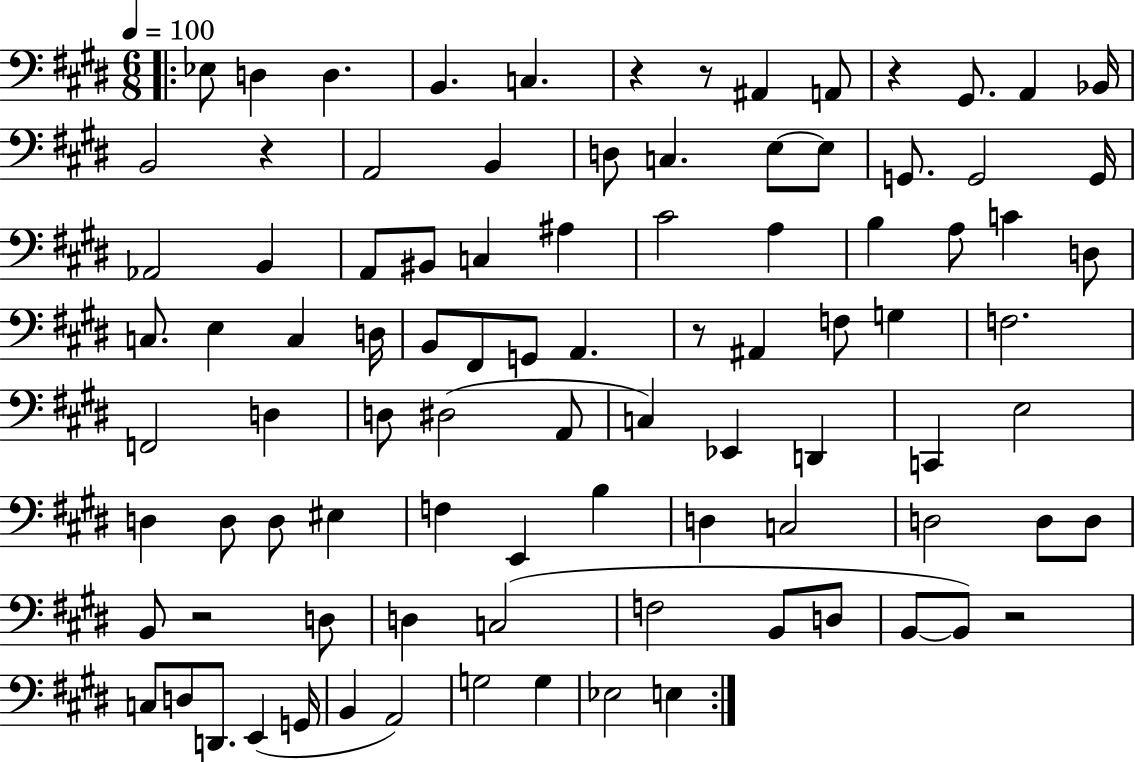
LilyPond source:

{
  \clef bass
  \numericTimeSignature
  \time 6/8
  \key e \major
  \tempo 4 = 100
  \repeat volta 2 { \bar ".|:" ees8 d4 d4. | b,4. c4. | r4 r8 ais,4 a,8 | r4 gis,8. a,4 bes,16 | \break b,2 r4 | a,2 b,4 | d8 c4. e8~ e8 | g,8. g,2 g,16 | \break aes,2 b,4 | a,8 bis,8 c4 ais4 | cis'2 a4 | b4 a8 c'4 d8 | \break c8. e4 c4 d16 | b,8 fis,8 g,8 a,4. | r8 ais,4 f8 g4 | f2. | \break f,2 d4 | d8 dis2( a,8 | c4) ees,4 d,4 | c,4 e2 | \break d4 d8 d8 eis4 | f4 e,4 b4 | d4 c2 | d2 d8 d8 | \break b,8 r2 d8 | d4 c2( | f2 b,8 d8 | b,8~ b,8) r2 | \break c8 d8 d,8. e,4( g,16 | b,4 a,2) | g2 g4 | ees2 e4 | \break }
}